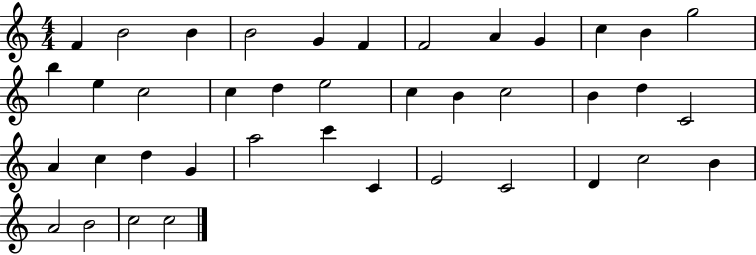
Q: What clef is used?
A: treble